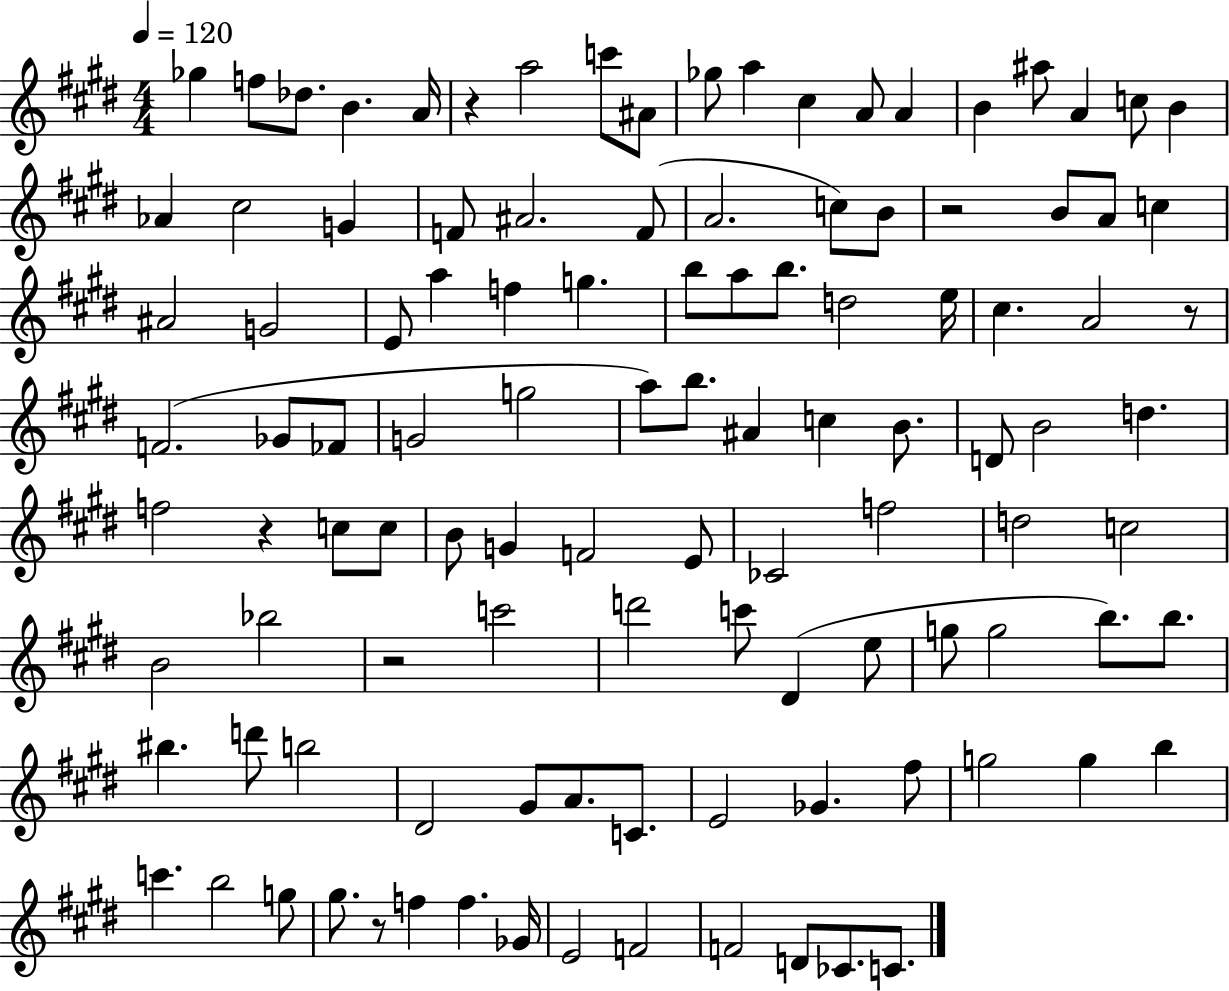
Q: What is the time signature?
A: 4/4